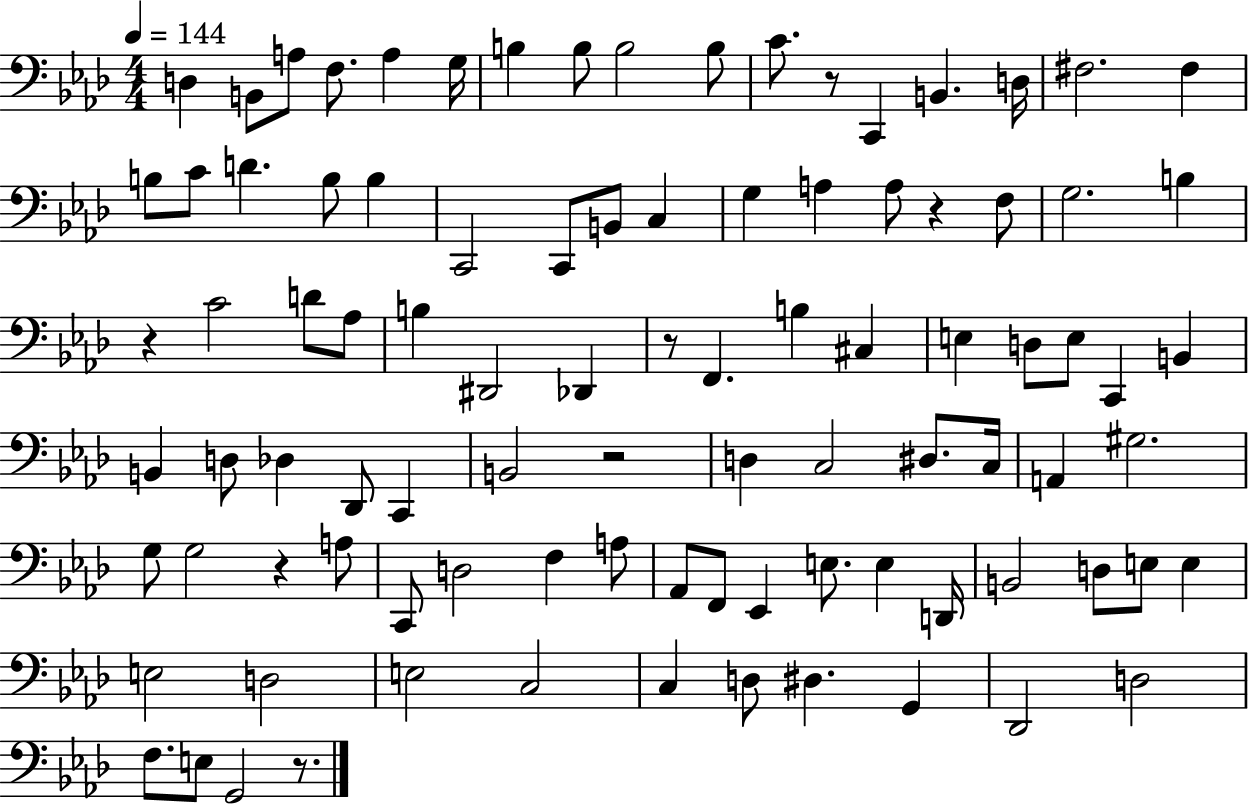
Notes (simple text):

D3/q B2/e A3/e F3/e. A3/q G3/s B3/q B3/e B3/h B3/e C4/e. R/e C2/q B2/q. D3/s F#3/h. F#3/q B3/e C4/e D4/q. B3/e B3/q C2/h C2/e B2/e C3/q G3/q A3/q A3/e R/q F3/e G3/h. B3/q R/q C4/h D4/e Ab3/e B3/q D#2/h Db2/q R/e F2/q. B3/q C#3/q E3/q D3/e E3/e C2/q B2/q B2/q D3/e Db3/q Db2/e C2/q B2/h R/h D3/q C3/h D#3/e. C3/s A2/q G#3/h. G3/e G3/h R/q A3/e C2/e D3/h F3/q A3/e Ab2/e F2/e Eb2/q E3/e. E3/q D2/s B2/h D3/e E3/e E3/q E3/h D3/h E3/h C3/h C3/q D3/e D#3/q. G2/q Db2/h D3/h F3/e. E3/e G2/h R/e.